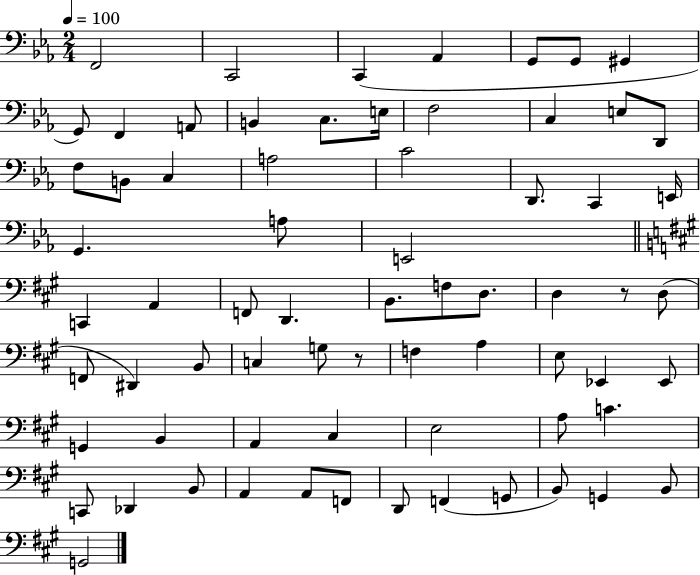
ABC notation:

X:1
T:
M:2/4
L:1/8
Q:1/4=100
K:Eb clef=bass
F,,4 | C,,4 | (C,,2 A,,2 | G,, G,, ^G,,2 |
G,,) F,,2 =A,, | =B,,2 C,3/2 =E,/2 | F,4 | C,2 =E, D,, |
F, =B,, C,2 | =A,4 | C4 | D,,3/2 C,,2 =E,,/2 |
G,,3 =A, | =E,,4 ||
K:A clef=bass
=C,,2 A,,2 | =F,, D,,3 | B,,3/2 =F, D,3/2 | D,2 z (D, |
=F,, ^D,,2) B,, | =C,2 =G, z | =F,2 A,2 | E, _E,,2 _E,, |
=G,,2 B,,2 | A,,2 C,2 | E,4 | A, =C3 |
=C,, _D,,2 B,, | A,,2 A,, =F,, | D,, (=F,,2 =G,, | B,,) =G,,2 B,, |
=G,,4 |]